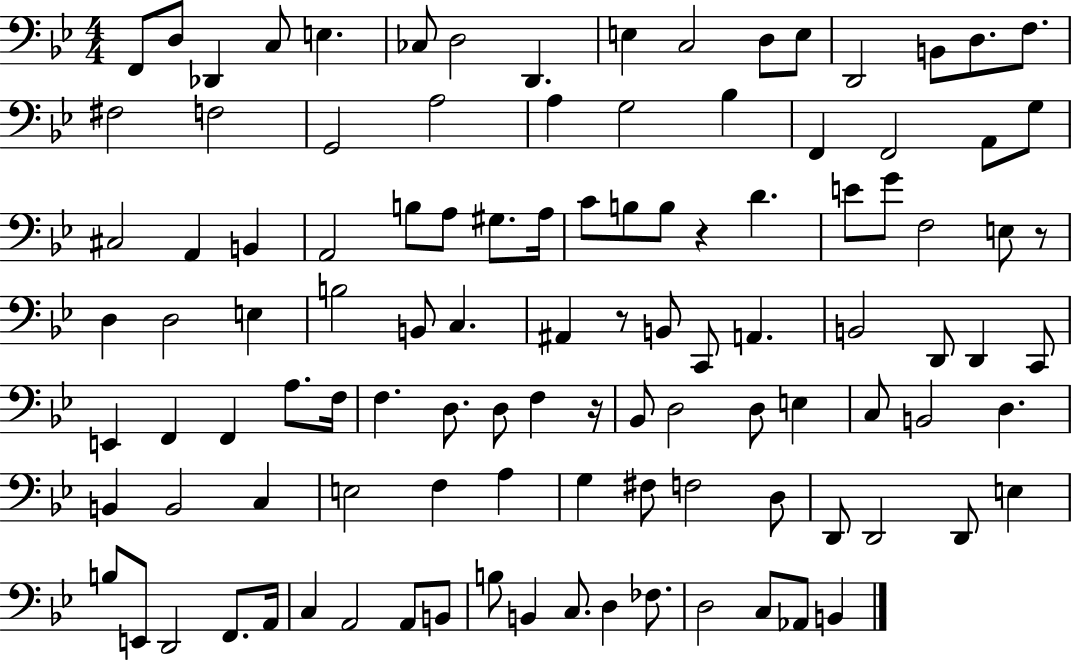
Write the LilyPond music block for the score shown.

{
  \clef bass
  \numericTimeSignature
  \time 4/4
  \key bes \major
  f,8 d8 des,4 c8 e4. | ces8 d2 d,4. | e4 c2 d8 e8 | d,2 b,8 d8. f8. | \break fis2 f2 | g,2 a2 | a4 g2 bes4 | f,4 f,2 a,8 g8 | \break cis2 a,4 b,4 | a,2 b8 a8 gis8. a16 | c'8 b8 b8 r4 d'4. | e'8 g'8 f2 e8 r8 | \break d4 d2 e4 | b2 b,8 c4. | ais,4 r8 b,8 c,8 a,4. | b,2 d,8 d,4 c,8 | \break e,4 f,4 f,4 a8. f16 | f4. d8. d8 f4 r16 | bes,8 d2 d8 e4 | c8 b,2 d4. | \break b,4 b,2 c4 | e2 f4 a4 | g4 fis8 f2 d8 | d,8 d,2 d,8 e4 | \break b8 e,8 d,2 f,8. a,16 | c4 a,2 a,8 b,8 | b8 b,4 c8. d4 fes8. | d2 c8 aes,8 b,4 | \break \bar "|."
}